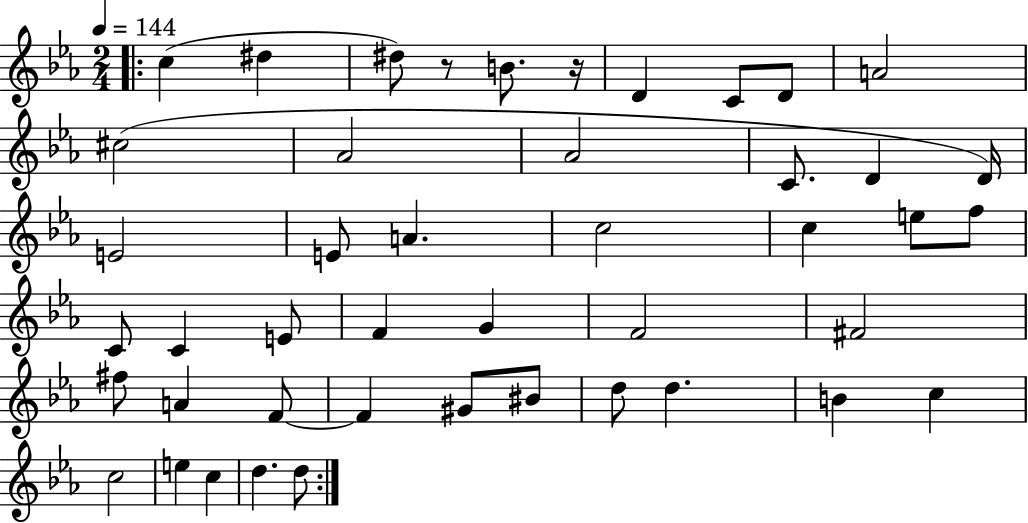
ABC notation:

X:1
T:
M:2/4
L:1/8
Q:1/4=144
K:Eb
|: (c2 ^d2 | ^d) z =B3/2 z/2 | D2 C D | =A4 |
(^c4 | A4 | A4 | C3/2 D2 D/2) |
=E4 | =E =A3 | c4 | c2 =e f |
C C2 =E | F2 G2 | F4 | ^F4 |
^f =A2 =F- | F2 ^G ^B | d d3 | =B2 c2 |
c4 | =e2 c2 | d3 d :|